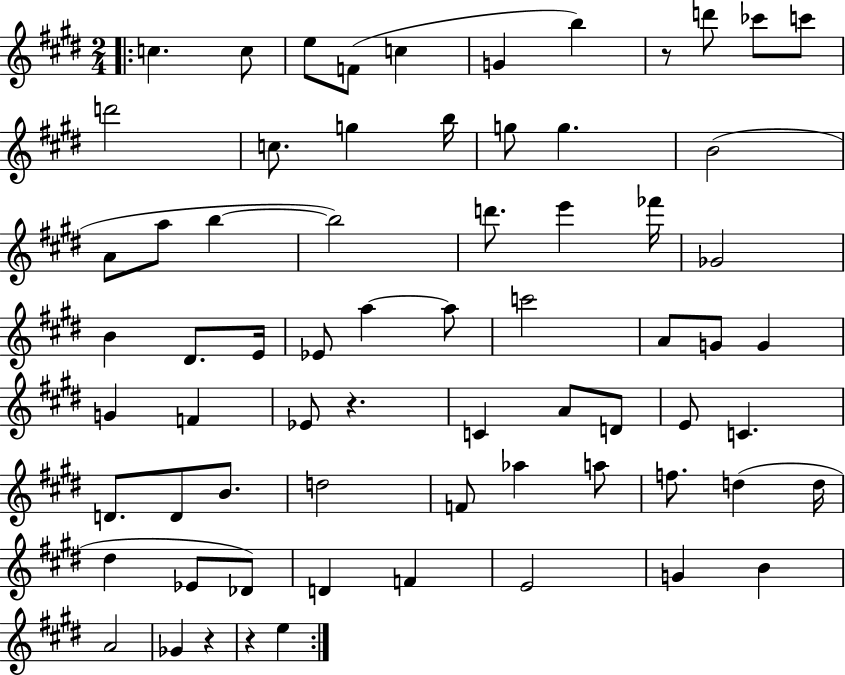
{
  \clef treble
  \numericTimeSignature
  \time 2/4
  \key e \major
  \repeat volta 2 { \bar ".|:" c''4. c''8 | e''8 f'8( c''4 | g'4 b''4) | r8 d'''8 ces'''8 c'''8 | \break d'''2 | c''8. g''4 b''16 | g''8 g''4. | b'2( | \break a'8 a''8 b''4~ | b''2) | d'''8. e'''4 fes'''16 | ges'2 | \break b'4 dis'8. e'16 | ees'8 a''4~ a''8 | c'''2 | a'8 g'8 g'4 | \break g'4 f'4 | ees'8 r4. | c'4 a'8 d'8 | e'8 c'4. | \break d'8. d'8 b'8. | d''2 | f'8 aes''4 a''8 | f''8. d''4( d''16 | \break dis''4 ees'8 des'8) | d'4 f'4 | e'2 | g'4 b'4 | \break a'2 | ges'4 r4 | r4 e''4 | }
}